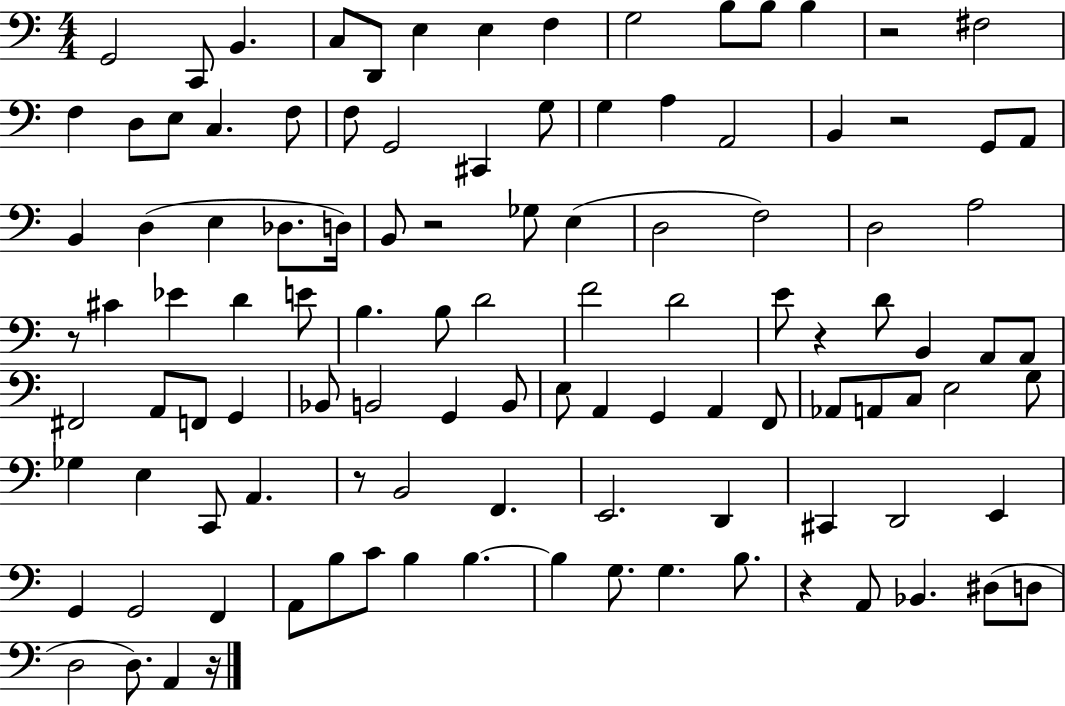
G2/h C2/e B2/q. C3/e D2/e E3/q E3/q F3/q G3/h B3/e B3/e B3/q R/h F#3/h F3/q D3/e E3/e C3/q. F3/e F3/e G2/h C#2/q G3/e G3/q A3/q A2/h B2/q R/h G2/e A2/e B2/q D3/q E3/q Db3/e. D3/s B2/e R/h Gb3/e E3/q D3/h F3/h D3/h A3/h R/e C#4/q Eb4/q D4/q E4/e B3/q. B3/e D4/h F4/h D4/h E4/e R/q D4/e B2/q A2/e A2/e F#2/h A2/e F2/e G2/q Bb2/e B2/h G2/q B2/e E3/e A2/q G2/q A2/q F2/e Ab2/e A2/e C3/e E3/h G3/e Gb3/q E3/q C2/e A2/q. R/e B2/h F2/q. E2/h. D2/q C#2/q D2/h E2/q G2/q G2/h F2/q A2/e B3/e C4/e B3/q B3/q. B3/q G3/e. G3/q. B3/e. R/q A2/e Bb2/q. D#3/e D3/e D3/h D3/e. A2/q R/s